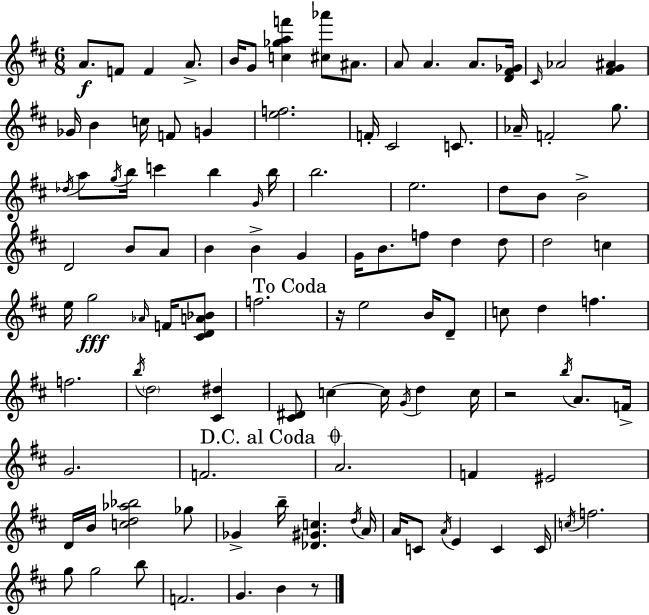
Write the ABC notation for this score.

X:1
T:
M:6/8
L:1/8
K:D
!f!A3/2 =F =F2 !accent!A3/2 | B/2 G [=c_ga=f']2 [^c_a'] ^A3/2 | A A3 A3/2 [DF_G]/2 | {C/2} _A4 [FG^A]2 |
_G/2 B2 =c/2 =F =G2 | [e=f]6 | .=F/2 C4 =C3/2 | !tenuto!_A/2 .=F4 g3/2 |
{/_d/2} a {/g/2} b/2 =c'2 b2 {G/2} b/2 | b6 | e6 | d B !accent!B4 |
D4 B A | B2 !accent!B2 G2 | G/2 B3/2 =f d2 d | d4 =c2 |
e/2 !fff!g4 {_A/2} =F/2 [CD=A_B] | =f6 "^To Coda"| z/2 e4 B/2 !tenuto!D | =c d2 =f3 |
=f6 | {/b/2} d4 [C^d]2 | [C^D] =c2- =c/2 {/G/2} =d2 =c/2 | z4 {/b/2} A3/2 !accent!=F/2 |
G6 | =F6 "^D.C. al Coda"| !coda!A6 | =F2 ^E4 |
D/2 B/2 [=cd_a_b]4 _g | !accent!_G2 !tenuto!b/2 [_D^G=c]3 {/=d/2} A/2 | A/2 =C {/A/2} E2 =C2 =C/2 | {/=c/2} =f6 |
g g4 b | =F6 | G3 B2 z |]